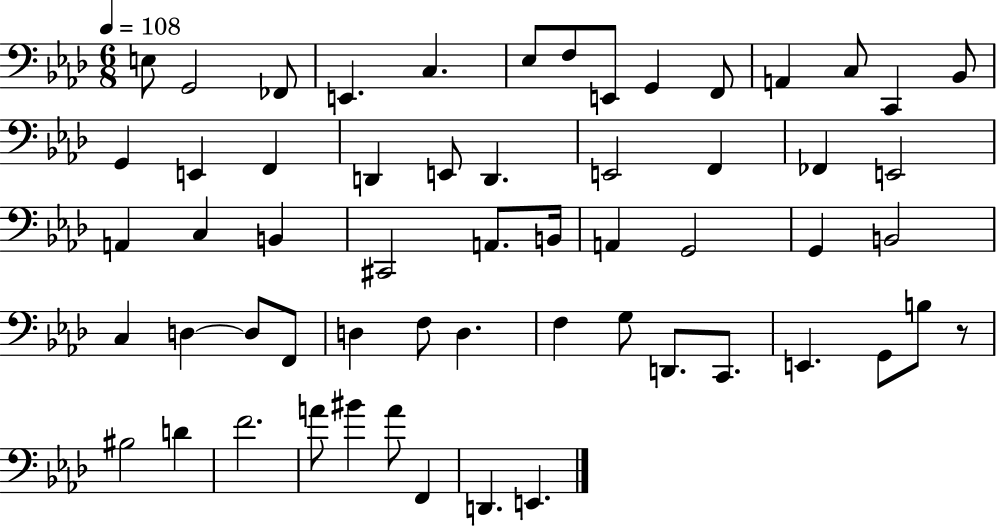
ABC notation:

X:1
T:
M:6/8
L:1/8
Q:1/4=108
K:Ab clef=bass
=E, G,,4 _F,, | =E,,3 C,3 | E, F, =E,, G,,2 F,, | =A,,2 C, C,,2 B,, |
G,,2 =E,,2 F,,2 | =D,,2 =E,, =D,,3 | =E,,4 F,,2 | _F,,2 =E,,4 |
=A,,2 C,2 =B,,2 | ^C,,4 =A,,3/2 =B,,/2 | =A,,2 G,,4 | G,,2 =B,,4 |
C,2 =D,2- =D, F,, | =D,2 F, =D,3 | F,2 G, =D,,3/2 C,,3/2 | =E,,3 G,, =B, z |
^B,4 =D2 | F6 | =A ^B2 =A F,,2 | =D,,3 =E,,3 |]